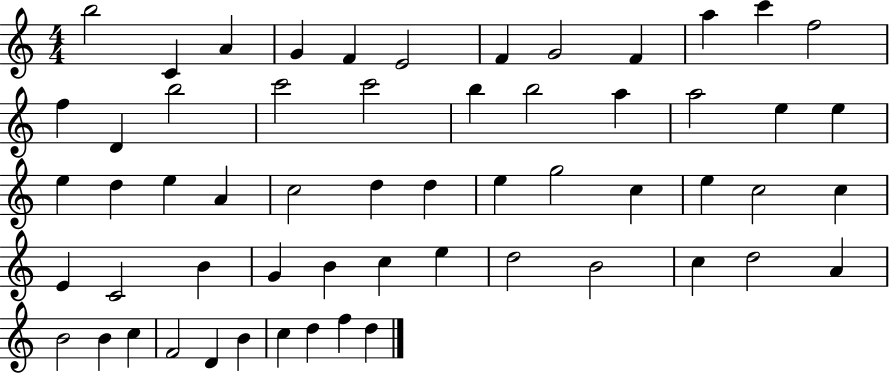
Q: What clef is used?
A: treble